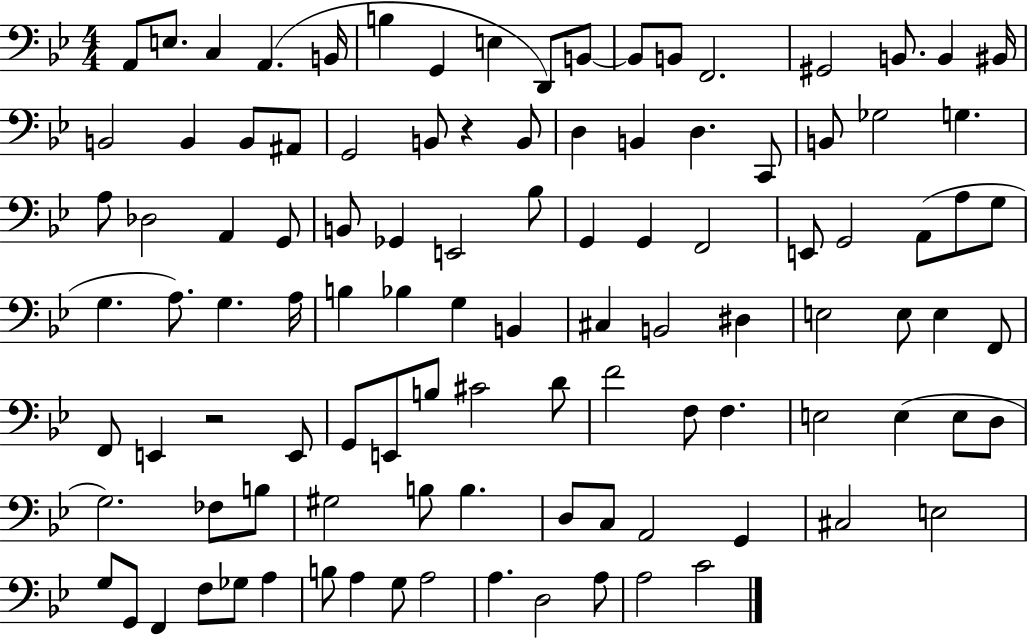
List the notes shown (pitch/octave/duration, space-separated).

A2/e E3/e. C3/q A2/q. B2/s B3/q G2/q E3/q D2/e B2/e B2/e B2/e F2/h. G#2/h B2/e. B2/q B#2/s B2/h B2/q B2/e A#2/e G2/h B2/e R/q B2/e D3/q B2/q D3/q. C2/e B2/e Gb3/h G3/q. A3/e Db3/h A2/q G2/e B2/e Gb2/q E2/h Bb3/e G2/q G2/q F2/h E2/e G2/h A2/e A3/e G3/e G3/q. A3/e. G3/q. A3/s B3/q Bb3/q G3/q B2/q C#3/q B2/h D#3/q E3/h E3/e E3/q F2/e F2/e E2/q R/h E2/e G2/e E2/e B3/e C#4/h D4/e F4/h F3/e F3/q. E3/h E3/q E3/e D3/e G3/h. Fb3/e B3/e G#3/h B3/e B3/q. D3/e C3/e A2/h G2/q C#3/h E3/h G3/e G2/e F2/q F3/e Gb3/e A3/q B3/e A3/q G3/e A3/h A3/q. D3/h A3/e A3/h C4/h